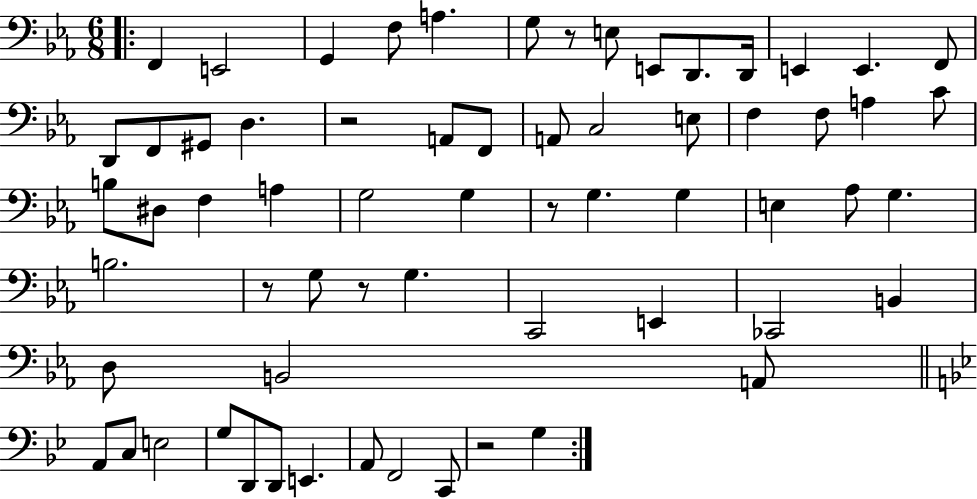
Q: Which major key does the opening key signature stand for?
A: Eb major